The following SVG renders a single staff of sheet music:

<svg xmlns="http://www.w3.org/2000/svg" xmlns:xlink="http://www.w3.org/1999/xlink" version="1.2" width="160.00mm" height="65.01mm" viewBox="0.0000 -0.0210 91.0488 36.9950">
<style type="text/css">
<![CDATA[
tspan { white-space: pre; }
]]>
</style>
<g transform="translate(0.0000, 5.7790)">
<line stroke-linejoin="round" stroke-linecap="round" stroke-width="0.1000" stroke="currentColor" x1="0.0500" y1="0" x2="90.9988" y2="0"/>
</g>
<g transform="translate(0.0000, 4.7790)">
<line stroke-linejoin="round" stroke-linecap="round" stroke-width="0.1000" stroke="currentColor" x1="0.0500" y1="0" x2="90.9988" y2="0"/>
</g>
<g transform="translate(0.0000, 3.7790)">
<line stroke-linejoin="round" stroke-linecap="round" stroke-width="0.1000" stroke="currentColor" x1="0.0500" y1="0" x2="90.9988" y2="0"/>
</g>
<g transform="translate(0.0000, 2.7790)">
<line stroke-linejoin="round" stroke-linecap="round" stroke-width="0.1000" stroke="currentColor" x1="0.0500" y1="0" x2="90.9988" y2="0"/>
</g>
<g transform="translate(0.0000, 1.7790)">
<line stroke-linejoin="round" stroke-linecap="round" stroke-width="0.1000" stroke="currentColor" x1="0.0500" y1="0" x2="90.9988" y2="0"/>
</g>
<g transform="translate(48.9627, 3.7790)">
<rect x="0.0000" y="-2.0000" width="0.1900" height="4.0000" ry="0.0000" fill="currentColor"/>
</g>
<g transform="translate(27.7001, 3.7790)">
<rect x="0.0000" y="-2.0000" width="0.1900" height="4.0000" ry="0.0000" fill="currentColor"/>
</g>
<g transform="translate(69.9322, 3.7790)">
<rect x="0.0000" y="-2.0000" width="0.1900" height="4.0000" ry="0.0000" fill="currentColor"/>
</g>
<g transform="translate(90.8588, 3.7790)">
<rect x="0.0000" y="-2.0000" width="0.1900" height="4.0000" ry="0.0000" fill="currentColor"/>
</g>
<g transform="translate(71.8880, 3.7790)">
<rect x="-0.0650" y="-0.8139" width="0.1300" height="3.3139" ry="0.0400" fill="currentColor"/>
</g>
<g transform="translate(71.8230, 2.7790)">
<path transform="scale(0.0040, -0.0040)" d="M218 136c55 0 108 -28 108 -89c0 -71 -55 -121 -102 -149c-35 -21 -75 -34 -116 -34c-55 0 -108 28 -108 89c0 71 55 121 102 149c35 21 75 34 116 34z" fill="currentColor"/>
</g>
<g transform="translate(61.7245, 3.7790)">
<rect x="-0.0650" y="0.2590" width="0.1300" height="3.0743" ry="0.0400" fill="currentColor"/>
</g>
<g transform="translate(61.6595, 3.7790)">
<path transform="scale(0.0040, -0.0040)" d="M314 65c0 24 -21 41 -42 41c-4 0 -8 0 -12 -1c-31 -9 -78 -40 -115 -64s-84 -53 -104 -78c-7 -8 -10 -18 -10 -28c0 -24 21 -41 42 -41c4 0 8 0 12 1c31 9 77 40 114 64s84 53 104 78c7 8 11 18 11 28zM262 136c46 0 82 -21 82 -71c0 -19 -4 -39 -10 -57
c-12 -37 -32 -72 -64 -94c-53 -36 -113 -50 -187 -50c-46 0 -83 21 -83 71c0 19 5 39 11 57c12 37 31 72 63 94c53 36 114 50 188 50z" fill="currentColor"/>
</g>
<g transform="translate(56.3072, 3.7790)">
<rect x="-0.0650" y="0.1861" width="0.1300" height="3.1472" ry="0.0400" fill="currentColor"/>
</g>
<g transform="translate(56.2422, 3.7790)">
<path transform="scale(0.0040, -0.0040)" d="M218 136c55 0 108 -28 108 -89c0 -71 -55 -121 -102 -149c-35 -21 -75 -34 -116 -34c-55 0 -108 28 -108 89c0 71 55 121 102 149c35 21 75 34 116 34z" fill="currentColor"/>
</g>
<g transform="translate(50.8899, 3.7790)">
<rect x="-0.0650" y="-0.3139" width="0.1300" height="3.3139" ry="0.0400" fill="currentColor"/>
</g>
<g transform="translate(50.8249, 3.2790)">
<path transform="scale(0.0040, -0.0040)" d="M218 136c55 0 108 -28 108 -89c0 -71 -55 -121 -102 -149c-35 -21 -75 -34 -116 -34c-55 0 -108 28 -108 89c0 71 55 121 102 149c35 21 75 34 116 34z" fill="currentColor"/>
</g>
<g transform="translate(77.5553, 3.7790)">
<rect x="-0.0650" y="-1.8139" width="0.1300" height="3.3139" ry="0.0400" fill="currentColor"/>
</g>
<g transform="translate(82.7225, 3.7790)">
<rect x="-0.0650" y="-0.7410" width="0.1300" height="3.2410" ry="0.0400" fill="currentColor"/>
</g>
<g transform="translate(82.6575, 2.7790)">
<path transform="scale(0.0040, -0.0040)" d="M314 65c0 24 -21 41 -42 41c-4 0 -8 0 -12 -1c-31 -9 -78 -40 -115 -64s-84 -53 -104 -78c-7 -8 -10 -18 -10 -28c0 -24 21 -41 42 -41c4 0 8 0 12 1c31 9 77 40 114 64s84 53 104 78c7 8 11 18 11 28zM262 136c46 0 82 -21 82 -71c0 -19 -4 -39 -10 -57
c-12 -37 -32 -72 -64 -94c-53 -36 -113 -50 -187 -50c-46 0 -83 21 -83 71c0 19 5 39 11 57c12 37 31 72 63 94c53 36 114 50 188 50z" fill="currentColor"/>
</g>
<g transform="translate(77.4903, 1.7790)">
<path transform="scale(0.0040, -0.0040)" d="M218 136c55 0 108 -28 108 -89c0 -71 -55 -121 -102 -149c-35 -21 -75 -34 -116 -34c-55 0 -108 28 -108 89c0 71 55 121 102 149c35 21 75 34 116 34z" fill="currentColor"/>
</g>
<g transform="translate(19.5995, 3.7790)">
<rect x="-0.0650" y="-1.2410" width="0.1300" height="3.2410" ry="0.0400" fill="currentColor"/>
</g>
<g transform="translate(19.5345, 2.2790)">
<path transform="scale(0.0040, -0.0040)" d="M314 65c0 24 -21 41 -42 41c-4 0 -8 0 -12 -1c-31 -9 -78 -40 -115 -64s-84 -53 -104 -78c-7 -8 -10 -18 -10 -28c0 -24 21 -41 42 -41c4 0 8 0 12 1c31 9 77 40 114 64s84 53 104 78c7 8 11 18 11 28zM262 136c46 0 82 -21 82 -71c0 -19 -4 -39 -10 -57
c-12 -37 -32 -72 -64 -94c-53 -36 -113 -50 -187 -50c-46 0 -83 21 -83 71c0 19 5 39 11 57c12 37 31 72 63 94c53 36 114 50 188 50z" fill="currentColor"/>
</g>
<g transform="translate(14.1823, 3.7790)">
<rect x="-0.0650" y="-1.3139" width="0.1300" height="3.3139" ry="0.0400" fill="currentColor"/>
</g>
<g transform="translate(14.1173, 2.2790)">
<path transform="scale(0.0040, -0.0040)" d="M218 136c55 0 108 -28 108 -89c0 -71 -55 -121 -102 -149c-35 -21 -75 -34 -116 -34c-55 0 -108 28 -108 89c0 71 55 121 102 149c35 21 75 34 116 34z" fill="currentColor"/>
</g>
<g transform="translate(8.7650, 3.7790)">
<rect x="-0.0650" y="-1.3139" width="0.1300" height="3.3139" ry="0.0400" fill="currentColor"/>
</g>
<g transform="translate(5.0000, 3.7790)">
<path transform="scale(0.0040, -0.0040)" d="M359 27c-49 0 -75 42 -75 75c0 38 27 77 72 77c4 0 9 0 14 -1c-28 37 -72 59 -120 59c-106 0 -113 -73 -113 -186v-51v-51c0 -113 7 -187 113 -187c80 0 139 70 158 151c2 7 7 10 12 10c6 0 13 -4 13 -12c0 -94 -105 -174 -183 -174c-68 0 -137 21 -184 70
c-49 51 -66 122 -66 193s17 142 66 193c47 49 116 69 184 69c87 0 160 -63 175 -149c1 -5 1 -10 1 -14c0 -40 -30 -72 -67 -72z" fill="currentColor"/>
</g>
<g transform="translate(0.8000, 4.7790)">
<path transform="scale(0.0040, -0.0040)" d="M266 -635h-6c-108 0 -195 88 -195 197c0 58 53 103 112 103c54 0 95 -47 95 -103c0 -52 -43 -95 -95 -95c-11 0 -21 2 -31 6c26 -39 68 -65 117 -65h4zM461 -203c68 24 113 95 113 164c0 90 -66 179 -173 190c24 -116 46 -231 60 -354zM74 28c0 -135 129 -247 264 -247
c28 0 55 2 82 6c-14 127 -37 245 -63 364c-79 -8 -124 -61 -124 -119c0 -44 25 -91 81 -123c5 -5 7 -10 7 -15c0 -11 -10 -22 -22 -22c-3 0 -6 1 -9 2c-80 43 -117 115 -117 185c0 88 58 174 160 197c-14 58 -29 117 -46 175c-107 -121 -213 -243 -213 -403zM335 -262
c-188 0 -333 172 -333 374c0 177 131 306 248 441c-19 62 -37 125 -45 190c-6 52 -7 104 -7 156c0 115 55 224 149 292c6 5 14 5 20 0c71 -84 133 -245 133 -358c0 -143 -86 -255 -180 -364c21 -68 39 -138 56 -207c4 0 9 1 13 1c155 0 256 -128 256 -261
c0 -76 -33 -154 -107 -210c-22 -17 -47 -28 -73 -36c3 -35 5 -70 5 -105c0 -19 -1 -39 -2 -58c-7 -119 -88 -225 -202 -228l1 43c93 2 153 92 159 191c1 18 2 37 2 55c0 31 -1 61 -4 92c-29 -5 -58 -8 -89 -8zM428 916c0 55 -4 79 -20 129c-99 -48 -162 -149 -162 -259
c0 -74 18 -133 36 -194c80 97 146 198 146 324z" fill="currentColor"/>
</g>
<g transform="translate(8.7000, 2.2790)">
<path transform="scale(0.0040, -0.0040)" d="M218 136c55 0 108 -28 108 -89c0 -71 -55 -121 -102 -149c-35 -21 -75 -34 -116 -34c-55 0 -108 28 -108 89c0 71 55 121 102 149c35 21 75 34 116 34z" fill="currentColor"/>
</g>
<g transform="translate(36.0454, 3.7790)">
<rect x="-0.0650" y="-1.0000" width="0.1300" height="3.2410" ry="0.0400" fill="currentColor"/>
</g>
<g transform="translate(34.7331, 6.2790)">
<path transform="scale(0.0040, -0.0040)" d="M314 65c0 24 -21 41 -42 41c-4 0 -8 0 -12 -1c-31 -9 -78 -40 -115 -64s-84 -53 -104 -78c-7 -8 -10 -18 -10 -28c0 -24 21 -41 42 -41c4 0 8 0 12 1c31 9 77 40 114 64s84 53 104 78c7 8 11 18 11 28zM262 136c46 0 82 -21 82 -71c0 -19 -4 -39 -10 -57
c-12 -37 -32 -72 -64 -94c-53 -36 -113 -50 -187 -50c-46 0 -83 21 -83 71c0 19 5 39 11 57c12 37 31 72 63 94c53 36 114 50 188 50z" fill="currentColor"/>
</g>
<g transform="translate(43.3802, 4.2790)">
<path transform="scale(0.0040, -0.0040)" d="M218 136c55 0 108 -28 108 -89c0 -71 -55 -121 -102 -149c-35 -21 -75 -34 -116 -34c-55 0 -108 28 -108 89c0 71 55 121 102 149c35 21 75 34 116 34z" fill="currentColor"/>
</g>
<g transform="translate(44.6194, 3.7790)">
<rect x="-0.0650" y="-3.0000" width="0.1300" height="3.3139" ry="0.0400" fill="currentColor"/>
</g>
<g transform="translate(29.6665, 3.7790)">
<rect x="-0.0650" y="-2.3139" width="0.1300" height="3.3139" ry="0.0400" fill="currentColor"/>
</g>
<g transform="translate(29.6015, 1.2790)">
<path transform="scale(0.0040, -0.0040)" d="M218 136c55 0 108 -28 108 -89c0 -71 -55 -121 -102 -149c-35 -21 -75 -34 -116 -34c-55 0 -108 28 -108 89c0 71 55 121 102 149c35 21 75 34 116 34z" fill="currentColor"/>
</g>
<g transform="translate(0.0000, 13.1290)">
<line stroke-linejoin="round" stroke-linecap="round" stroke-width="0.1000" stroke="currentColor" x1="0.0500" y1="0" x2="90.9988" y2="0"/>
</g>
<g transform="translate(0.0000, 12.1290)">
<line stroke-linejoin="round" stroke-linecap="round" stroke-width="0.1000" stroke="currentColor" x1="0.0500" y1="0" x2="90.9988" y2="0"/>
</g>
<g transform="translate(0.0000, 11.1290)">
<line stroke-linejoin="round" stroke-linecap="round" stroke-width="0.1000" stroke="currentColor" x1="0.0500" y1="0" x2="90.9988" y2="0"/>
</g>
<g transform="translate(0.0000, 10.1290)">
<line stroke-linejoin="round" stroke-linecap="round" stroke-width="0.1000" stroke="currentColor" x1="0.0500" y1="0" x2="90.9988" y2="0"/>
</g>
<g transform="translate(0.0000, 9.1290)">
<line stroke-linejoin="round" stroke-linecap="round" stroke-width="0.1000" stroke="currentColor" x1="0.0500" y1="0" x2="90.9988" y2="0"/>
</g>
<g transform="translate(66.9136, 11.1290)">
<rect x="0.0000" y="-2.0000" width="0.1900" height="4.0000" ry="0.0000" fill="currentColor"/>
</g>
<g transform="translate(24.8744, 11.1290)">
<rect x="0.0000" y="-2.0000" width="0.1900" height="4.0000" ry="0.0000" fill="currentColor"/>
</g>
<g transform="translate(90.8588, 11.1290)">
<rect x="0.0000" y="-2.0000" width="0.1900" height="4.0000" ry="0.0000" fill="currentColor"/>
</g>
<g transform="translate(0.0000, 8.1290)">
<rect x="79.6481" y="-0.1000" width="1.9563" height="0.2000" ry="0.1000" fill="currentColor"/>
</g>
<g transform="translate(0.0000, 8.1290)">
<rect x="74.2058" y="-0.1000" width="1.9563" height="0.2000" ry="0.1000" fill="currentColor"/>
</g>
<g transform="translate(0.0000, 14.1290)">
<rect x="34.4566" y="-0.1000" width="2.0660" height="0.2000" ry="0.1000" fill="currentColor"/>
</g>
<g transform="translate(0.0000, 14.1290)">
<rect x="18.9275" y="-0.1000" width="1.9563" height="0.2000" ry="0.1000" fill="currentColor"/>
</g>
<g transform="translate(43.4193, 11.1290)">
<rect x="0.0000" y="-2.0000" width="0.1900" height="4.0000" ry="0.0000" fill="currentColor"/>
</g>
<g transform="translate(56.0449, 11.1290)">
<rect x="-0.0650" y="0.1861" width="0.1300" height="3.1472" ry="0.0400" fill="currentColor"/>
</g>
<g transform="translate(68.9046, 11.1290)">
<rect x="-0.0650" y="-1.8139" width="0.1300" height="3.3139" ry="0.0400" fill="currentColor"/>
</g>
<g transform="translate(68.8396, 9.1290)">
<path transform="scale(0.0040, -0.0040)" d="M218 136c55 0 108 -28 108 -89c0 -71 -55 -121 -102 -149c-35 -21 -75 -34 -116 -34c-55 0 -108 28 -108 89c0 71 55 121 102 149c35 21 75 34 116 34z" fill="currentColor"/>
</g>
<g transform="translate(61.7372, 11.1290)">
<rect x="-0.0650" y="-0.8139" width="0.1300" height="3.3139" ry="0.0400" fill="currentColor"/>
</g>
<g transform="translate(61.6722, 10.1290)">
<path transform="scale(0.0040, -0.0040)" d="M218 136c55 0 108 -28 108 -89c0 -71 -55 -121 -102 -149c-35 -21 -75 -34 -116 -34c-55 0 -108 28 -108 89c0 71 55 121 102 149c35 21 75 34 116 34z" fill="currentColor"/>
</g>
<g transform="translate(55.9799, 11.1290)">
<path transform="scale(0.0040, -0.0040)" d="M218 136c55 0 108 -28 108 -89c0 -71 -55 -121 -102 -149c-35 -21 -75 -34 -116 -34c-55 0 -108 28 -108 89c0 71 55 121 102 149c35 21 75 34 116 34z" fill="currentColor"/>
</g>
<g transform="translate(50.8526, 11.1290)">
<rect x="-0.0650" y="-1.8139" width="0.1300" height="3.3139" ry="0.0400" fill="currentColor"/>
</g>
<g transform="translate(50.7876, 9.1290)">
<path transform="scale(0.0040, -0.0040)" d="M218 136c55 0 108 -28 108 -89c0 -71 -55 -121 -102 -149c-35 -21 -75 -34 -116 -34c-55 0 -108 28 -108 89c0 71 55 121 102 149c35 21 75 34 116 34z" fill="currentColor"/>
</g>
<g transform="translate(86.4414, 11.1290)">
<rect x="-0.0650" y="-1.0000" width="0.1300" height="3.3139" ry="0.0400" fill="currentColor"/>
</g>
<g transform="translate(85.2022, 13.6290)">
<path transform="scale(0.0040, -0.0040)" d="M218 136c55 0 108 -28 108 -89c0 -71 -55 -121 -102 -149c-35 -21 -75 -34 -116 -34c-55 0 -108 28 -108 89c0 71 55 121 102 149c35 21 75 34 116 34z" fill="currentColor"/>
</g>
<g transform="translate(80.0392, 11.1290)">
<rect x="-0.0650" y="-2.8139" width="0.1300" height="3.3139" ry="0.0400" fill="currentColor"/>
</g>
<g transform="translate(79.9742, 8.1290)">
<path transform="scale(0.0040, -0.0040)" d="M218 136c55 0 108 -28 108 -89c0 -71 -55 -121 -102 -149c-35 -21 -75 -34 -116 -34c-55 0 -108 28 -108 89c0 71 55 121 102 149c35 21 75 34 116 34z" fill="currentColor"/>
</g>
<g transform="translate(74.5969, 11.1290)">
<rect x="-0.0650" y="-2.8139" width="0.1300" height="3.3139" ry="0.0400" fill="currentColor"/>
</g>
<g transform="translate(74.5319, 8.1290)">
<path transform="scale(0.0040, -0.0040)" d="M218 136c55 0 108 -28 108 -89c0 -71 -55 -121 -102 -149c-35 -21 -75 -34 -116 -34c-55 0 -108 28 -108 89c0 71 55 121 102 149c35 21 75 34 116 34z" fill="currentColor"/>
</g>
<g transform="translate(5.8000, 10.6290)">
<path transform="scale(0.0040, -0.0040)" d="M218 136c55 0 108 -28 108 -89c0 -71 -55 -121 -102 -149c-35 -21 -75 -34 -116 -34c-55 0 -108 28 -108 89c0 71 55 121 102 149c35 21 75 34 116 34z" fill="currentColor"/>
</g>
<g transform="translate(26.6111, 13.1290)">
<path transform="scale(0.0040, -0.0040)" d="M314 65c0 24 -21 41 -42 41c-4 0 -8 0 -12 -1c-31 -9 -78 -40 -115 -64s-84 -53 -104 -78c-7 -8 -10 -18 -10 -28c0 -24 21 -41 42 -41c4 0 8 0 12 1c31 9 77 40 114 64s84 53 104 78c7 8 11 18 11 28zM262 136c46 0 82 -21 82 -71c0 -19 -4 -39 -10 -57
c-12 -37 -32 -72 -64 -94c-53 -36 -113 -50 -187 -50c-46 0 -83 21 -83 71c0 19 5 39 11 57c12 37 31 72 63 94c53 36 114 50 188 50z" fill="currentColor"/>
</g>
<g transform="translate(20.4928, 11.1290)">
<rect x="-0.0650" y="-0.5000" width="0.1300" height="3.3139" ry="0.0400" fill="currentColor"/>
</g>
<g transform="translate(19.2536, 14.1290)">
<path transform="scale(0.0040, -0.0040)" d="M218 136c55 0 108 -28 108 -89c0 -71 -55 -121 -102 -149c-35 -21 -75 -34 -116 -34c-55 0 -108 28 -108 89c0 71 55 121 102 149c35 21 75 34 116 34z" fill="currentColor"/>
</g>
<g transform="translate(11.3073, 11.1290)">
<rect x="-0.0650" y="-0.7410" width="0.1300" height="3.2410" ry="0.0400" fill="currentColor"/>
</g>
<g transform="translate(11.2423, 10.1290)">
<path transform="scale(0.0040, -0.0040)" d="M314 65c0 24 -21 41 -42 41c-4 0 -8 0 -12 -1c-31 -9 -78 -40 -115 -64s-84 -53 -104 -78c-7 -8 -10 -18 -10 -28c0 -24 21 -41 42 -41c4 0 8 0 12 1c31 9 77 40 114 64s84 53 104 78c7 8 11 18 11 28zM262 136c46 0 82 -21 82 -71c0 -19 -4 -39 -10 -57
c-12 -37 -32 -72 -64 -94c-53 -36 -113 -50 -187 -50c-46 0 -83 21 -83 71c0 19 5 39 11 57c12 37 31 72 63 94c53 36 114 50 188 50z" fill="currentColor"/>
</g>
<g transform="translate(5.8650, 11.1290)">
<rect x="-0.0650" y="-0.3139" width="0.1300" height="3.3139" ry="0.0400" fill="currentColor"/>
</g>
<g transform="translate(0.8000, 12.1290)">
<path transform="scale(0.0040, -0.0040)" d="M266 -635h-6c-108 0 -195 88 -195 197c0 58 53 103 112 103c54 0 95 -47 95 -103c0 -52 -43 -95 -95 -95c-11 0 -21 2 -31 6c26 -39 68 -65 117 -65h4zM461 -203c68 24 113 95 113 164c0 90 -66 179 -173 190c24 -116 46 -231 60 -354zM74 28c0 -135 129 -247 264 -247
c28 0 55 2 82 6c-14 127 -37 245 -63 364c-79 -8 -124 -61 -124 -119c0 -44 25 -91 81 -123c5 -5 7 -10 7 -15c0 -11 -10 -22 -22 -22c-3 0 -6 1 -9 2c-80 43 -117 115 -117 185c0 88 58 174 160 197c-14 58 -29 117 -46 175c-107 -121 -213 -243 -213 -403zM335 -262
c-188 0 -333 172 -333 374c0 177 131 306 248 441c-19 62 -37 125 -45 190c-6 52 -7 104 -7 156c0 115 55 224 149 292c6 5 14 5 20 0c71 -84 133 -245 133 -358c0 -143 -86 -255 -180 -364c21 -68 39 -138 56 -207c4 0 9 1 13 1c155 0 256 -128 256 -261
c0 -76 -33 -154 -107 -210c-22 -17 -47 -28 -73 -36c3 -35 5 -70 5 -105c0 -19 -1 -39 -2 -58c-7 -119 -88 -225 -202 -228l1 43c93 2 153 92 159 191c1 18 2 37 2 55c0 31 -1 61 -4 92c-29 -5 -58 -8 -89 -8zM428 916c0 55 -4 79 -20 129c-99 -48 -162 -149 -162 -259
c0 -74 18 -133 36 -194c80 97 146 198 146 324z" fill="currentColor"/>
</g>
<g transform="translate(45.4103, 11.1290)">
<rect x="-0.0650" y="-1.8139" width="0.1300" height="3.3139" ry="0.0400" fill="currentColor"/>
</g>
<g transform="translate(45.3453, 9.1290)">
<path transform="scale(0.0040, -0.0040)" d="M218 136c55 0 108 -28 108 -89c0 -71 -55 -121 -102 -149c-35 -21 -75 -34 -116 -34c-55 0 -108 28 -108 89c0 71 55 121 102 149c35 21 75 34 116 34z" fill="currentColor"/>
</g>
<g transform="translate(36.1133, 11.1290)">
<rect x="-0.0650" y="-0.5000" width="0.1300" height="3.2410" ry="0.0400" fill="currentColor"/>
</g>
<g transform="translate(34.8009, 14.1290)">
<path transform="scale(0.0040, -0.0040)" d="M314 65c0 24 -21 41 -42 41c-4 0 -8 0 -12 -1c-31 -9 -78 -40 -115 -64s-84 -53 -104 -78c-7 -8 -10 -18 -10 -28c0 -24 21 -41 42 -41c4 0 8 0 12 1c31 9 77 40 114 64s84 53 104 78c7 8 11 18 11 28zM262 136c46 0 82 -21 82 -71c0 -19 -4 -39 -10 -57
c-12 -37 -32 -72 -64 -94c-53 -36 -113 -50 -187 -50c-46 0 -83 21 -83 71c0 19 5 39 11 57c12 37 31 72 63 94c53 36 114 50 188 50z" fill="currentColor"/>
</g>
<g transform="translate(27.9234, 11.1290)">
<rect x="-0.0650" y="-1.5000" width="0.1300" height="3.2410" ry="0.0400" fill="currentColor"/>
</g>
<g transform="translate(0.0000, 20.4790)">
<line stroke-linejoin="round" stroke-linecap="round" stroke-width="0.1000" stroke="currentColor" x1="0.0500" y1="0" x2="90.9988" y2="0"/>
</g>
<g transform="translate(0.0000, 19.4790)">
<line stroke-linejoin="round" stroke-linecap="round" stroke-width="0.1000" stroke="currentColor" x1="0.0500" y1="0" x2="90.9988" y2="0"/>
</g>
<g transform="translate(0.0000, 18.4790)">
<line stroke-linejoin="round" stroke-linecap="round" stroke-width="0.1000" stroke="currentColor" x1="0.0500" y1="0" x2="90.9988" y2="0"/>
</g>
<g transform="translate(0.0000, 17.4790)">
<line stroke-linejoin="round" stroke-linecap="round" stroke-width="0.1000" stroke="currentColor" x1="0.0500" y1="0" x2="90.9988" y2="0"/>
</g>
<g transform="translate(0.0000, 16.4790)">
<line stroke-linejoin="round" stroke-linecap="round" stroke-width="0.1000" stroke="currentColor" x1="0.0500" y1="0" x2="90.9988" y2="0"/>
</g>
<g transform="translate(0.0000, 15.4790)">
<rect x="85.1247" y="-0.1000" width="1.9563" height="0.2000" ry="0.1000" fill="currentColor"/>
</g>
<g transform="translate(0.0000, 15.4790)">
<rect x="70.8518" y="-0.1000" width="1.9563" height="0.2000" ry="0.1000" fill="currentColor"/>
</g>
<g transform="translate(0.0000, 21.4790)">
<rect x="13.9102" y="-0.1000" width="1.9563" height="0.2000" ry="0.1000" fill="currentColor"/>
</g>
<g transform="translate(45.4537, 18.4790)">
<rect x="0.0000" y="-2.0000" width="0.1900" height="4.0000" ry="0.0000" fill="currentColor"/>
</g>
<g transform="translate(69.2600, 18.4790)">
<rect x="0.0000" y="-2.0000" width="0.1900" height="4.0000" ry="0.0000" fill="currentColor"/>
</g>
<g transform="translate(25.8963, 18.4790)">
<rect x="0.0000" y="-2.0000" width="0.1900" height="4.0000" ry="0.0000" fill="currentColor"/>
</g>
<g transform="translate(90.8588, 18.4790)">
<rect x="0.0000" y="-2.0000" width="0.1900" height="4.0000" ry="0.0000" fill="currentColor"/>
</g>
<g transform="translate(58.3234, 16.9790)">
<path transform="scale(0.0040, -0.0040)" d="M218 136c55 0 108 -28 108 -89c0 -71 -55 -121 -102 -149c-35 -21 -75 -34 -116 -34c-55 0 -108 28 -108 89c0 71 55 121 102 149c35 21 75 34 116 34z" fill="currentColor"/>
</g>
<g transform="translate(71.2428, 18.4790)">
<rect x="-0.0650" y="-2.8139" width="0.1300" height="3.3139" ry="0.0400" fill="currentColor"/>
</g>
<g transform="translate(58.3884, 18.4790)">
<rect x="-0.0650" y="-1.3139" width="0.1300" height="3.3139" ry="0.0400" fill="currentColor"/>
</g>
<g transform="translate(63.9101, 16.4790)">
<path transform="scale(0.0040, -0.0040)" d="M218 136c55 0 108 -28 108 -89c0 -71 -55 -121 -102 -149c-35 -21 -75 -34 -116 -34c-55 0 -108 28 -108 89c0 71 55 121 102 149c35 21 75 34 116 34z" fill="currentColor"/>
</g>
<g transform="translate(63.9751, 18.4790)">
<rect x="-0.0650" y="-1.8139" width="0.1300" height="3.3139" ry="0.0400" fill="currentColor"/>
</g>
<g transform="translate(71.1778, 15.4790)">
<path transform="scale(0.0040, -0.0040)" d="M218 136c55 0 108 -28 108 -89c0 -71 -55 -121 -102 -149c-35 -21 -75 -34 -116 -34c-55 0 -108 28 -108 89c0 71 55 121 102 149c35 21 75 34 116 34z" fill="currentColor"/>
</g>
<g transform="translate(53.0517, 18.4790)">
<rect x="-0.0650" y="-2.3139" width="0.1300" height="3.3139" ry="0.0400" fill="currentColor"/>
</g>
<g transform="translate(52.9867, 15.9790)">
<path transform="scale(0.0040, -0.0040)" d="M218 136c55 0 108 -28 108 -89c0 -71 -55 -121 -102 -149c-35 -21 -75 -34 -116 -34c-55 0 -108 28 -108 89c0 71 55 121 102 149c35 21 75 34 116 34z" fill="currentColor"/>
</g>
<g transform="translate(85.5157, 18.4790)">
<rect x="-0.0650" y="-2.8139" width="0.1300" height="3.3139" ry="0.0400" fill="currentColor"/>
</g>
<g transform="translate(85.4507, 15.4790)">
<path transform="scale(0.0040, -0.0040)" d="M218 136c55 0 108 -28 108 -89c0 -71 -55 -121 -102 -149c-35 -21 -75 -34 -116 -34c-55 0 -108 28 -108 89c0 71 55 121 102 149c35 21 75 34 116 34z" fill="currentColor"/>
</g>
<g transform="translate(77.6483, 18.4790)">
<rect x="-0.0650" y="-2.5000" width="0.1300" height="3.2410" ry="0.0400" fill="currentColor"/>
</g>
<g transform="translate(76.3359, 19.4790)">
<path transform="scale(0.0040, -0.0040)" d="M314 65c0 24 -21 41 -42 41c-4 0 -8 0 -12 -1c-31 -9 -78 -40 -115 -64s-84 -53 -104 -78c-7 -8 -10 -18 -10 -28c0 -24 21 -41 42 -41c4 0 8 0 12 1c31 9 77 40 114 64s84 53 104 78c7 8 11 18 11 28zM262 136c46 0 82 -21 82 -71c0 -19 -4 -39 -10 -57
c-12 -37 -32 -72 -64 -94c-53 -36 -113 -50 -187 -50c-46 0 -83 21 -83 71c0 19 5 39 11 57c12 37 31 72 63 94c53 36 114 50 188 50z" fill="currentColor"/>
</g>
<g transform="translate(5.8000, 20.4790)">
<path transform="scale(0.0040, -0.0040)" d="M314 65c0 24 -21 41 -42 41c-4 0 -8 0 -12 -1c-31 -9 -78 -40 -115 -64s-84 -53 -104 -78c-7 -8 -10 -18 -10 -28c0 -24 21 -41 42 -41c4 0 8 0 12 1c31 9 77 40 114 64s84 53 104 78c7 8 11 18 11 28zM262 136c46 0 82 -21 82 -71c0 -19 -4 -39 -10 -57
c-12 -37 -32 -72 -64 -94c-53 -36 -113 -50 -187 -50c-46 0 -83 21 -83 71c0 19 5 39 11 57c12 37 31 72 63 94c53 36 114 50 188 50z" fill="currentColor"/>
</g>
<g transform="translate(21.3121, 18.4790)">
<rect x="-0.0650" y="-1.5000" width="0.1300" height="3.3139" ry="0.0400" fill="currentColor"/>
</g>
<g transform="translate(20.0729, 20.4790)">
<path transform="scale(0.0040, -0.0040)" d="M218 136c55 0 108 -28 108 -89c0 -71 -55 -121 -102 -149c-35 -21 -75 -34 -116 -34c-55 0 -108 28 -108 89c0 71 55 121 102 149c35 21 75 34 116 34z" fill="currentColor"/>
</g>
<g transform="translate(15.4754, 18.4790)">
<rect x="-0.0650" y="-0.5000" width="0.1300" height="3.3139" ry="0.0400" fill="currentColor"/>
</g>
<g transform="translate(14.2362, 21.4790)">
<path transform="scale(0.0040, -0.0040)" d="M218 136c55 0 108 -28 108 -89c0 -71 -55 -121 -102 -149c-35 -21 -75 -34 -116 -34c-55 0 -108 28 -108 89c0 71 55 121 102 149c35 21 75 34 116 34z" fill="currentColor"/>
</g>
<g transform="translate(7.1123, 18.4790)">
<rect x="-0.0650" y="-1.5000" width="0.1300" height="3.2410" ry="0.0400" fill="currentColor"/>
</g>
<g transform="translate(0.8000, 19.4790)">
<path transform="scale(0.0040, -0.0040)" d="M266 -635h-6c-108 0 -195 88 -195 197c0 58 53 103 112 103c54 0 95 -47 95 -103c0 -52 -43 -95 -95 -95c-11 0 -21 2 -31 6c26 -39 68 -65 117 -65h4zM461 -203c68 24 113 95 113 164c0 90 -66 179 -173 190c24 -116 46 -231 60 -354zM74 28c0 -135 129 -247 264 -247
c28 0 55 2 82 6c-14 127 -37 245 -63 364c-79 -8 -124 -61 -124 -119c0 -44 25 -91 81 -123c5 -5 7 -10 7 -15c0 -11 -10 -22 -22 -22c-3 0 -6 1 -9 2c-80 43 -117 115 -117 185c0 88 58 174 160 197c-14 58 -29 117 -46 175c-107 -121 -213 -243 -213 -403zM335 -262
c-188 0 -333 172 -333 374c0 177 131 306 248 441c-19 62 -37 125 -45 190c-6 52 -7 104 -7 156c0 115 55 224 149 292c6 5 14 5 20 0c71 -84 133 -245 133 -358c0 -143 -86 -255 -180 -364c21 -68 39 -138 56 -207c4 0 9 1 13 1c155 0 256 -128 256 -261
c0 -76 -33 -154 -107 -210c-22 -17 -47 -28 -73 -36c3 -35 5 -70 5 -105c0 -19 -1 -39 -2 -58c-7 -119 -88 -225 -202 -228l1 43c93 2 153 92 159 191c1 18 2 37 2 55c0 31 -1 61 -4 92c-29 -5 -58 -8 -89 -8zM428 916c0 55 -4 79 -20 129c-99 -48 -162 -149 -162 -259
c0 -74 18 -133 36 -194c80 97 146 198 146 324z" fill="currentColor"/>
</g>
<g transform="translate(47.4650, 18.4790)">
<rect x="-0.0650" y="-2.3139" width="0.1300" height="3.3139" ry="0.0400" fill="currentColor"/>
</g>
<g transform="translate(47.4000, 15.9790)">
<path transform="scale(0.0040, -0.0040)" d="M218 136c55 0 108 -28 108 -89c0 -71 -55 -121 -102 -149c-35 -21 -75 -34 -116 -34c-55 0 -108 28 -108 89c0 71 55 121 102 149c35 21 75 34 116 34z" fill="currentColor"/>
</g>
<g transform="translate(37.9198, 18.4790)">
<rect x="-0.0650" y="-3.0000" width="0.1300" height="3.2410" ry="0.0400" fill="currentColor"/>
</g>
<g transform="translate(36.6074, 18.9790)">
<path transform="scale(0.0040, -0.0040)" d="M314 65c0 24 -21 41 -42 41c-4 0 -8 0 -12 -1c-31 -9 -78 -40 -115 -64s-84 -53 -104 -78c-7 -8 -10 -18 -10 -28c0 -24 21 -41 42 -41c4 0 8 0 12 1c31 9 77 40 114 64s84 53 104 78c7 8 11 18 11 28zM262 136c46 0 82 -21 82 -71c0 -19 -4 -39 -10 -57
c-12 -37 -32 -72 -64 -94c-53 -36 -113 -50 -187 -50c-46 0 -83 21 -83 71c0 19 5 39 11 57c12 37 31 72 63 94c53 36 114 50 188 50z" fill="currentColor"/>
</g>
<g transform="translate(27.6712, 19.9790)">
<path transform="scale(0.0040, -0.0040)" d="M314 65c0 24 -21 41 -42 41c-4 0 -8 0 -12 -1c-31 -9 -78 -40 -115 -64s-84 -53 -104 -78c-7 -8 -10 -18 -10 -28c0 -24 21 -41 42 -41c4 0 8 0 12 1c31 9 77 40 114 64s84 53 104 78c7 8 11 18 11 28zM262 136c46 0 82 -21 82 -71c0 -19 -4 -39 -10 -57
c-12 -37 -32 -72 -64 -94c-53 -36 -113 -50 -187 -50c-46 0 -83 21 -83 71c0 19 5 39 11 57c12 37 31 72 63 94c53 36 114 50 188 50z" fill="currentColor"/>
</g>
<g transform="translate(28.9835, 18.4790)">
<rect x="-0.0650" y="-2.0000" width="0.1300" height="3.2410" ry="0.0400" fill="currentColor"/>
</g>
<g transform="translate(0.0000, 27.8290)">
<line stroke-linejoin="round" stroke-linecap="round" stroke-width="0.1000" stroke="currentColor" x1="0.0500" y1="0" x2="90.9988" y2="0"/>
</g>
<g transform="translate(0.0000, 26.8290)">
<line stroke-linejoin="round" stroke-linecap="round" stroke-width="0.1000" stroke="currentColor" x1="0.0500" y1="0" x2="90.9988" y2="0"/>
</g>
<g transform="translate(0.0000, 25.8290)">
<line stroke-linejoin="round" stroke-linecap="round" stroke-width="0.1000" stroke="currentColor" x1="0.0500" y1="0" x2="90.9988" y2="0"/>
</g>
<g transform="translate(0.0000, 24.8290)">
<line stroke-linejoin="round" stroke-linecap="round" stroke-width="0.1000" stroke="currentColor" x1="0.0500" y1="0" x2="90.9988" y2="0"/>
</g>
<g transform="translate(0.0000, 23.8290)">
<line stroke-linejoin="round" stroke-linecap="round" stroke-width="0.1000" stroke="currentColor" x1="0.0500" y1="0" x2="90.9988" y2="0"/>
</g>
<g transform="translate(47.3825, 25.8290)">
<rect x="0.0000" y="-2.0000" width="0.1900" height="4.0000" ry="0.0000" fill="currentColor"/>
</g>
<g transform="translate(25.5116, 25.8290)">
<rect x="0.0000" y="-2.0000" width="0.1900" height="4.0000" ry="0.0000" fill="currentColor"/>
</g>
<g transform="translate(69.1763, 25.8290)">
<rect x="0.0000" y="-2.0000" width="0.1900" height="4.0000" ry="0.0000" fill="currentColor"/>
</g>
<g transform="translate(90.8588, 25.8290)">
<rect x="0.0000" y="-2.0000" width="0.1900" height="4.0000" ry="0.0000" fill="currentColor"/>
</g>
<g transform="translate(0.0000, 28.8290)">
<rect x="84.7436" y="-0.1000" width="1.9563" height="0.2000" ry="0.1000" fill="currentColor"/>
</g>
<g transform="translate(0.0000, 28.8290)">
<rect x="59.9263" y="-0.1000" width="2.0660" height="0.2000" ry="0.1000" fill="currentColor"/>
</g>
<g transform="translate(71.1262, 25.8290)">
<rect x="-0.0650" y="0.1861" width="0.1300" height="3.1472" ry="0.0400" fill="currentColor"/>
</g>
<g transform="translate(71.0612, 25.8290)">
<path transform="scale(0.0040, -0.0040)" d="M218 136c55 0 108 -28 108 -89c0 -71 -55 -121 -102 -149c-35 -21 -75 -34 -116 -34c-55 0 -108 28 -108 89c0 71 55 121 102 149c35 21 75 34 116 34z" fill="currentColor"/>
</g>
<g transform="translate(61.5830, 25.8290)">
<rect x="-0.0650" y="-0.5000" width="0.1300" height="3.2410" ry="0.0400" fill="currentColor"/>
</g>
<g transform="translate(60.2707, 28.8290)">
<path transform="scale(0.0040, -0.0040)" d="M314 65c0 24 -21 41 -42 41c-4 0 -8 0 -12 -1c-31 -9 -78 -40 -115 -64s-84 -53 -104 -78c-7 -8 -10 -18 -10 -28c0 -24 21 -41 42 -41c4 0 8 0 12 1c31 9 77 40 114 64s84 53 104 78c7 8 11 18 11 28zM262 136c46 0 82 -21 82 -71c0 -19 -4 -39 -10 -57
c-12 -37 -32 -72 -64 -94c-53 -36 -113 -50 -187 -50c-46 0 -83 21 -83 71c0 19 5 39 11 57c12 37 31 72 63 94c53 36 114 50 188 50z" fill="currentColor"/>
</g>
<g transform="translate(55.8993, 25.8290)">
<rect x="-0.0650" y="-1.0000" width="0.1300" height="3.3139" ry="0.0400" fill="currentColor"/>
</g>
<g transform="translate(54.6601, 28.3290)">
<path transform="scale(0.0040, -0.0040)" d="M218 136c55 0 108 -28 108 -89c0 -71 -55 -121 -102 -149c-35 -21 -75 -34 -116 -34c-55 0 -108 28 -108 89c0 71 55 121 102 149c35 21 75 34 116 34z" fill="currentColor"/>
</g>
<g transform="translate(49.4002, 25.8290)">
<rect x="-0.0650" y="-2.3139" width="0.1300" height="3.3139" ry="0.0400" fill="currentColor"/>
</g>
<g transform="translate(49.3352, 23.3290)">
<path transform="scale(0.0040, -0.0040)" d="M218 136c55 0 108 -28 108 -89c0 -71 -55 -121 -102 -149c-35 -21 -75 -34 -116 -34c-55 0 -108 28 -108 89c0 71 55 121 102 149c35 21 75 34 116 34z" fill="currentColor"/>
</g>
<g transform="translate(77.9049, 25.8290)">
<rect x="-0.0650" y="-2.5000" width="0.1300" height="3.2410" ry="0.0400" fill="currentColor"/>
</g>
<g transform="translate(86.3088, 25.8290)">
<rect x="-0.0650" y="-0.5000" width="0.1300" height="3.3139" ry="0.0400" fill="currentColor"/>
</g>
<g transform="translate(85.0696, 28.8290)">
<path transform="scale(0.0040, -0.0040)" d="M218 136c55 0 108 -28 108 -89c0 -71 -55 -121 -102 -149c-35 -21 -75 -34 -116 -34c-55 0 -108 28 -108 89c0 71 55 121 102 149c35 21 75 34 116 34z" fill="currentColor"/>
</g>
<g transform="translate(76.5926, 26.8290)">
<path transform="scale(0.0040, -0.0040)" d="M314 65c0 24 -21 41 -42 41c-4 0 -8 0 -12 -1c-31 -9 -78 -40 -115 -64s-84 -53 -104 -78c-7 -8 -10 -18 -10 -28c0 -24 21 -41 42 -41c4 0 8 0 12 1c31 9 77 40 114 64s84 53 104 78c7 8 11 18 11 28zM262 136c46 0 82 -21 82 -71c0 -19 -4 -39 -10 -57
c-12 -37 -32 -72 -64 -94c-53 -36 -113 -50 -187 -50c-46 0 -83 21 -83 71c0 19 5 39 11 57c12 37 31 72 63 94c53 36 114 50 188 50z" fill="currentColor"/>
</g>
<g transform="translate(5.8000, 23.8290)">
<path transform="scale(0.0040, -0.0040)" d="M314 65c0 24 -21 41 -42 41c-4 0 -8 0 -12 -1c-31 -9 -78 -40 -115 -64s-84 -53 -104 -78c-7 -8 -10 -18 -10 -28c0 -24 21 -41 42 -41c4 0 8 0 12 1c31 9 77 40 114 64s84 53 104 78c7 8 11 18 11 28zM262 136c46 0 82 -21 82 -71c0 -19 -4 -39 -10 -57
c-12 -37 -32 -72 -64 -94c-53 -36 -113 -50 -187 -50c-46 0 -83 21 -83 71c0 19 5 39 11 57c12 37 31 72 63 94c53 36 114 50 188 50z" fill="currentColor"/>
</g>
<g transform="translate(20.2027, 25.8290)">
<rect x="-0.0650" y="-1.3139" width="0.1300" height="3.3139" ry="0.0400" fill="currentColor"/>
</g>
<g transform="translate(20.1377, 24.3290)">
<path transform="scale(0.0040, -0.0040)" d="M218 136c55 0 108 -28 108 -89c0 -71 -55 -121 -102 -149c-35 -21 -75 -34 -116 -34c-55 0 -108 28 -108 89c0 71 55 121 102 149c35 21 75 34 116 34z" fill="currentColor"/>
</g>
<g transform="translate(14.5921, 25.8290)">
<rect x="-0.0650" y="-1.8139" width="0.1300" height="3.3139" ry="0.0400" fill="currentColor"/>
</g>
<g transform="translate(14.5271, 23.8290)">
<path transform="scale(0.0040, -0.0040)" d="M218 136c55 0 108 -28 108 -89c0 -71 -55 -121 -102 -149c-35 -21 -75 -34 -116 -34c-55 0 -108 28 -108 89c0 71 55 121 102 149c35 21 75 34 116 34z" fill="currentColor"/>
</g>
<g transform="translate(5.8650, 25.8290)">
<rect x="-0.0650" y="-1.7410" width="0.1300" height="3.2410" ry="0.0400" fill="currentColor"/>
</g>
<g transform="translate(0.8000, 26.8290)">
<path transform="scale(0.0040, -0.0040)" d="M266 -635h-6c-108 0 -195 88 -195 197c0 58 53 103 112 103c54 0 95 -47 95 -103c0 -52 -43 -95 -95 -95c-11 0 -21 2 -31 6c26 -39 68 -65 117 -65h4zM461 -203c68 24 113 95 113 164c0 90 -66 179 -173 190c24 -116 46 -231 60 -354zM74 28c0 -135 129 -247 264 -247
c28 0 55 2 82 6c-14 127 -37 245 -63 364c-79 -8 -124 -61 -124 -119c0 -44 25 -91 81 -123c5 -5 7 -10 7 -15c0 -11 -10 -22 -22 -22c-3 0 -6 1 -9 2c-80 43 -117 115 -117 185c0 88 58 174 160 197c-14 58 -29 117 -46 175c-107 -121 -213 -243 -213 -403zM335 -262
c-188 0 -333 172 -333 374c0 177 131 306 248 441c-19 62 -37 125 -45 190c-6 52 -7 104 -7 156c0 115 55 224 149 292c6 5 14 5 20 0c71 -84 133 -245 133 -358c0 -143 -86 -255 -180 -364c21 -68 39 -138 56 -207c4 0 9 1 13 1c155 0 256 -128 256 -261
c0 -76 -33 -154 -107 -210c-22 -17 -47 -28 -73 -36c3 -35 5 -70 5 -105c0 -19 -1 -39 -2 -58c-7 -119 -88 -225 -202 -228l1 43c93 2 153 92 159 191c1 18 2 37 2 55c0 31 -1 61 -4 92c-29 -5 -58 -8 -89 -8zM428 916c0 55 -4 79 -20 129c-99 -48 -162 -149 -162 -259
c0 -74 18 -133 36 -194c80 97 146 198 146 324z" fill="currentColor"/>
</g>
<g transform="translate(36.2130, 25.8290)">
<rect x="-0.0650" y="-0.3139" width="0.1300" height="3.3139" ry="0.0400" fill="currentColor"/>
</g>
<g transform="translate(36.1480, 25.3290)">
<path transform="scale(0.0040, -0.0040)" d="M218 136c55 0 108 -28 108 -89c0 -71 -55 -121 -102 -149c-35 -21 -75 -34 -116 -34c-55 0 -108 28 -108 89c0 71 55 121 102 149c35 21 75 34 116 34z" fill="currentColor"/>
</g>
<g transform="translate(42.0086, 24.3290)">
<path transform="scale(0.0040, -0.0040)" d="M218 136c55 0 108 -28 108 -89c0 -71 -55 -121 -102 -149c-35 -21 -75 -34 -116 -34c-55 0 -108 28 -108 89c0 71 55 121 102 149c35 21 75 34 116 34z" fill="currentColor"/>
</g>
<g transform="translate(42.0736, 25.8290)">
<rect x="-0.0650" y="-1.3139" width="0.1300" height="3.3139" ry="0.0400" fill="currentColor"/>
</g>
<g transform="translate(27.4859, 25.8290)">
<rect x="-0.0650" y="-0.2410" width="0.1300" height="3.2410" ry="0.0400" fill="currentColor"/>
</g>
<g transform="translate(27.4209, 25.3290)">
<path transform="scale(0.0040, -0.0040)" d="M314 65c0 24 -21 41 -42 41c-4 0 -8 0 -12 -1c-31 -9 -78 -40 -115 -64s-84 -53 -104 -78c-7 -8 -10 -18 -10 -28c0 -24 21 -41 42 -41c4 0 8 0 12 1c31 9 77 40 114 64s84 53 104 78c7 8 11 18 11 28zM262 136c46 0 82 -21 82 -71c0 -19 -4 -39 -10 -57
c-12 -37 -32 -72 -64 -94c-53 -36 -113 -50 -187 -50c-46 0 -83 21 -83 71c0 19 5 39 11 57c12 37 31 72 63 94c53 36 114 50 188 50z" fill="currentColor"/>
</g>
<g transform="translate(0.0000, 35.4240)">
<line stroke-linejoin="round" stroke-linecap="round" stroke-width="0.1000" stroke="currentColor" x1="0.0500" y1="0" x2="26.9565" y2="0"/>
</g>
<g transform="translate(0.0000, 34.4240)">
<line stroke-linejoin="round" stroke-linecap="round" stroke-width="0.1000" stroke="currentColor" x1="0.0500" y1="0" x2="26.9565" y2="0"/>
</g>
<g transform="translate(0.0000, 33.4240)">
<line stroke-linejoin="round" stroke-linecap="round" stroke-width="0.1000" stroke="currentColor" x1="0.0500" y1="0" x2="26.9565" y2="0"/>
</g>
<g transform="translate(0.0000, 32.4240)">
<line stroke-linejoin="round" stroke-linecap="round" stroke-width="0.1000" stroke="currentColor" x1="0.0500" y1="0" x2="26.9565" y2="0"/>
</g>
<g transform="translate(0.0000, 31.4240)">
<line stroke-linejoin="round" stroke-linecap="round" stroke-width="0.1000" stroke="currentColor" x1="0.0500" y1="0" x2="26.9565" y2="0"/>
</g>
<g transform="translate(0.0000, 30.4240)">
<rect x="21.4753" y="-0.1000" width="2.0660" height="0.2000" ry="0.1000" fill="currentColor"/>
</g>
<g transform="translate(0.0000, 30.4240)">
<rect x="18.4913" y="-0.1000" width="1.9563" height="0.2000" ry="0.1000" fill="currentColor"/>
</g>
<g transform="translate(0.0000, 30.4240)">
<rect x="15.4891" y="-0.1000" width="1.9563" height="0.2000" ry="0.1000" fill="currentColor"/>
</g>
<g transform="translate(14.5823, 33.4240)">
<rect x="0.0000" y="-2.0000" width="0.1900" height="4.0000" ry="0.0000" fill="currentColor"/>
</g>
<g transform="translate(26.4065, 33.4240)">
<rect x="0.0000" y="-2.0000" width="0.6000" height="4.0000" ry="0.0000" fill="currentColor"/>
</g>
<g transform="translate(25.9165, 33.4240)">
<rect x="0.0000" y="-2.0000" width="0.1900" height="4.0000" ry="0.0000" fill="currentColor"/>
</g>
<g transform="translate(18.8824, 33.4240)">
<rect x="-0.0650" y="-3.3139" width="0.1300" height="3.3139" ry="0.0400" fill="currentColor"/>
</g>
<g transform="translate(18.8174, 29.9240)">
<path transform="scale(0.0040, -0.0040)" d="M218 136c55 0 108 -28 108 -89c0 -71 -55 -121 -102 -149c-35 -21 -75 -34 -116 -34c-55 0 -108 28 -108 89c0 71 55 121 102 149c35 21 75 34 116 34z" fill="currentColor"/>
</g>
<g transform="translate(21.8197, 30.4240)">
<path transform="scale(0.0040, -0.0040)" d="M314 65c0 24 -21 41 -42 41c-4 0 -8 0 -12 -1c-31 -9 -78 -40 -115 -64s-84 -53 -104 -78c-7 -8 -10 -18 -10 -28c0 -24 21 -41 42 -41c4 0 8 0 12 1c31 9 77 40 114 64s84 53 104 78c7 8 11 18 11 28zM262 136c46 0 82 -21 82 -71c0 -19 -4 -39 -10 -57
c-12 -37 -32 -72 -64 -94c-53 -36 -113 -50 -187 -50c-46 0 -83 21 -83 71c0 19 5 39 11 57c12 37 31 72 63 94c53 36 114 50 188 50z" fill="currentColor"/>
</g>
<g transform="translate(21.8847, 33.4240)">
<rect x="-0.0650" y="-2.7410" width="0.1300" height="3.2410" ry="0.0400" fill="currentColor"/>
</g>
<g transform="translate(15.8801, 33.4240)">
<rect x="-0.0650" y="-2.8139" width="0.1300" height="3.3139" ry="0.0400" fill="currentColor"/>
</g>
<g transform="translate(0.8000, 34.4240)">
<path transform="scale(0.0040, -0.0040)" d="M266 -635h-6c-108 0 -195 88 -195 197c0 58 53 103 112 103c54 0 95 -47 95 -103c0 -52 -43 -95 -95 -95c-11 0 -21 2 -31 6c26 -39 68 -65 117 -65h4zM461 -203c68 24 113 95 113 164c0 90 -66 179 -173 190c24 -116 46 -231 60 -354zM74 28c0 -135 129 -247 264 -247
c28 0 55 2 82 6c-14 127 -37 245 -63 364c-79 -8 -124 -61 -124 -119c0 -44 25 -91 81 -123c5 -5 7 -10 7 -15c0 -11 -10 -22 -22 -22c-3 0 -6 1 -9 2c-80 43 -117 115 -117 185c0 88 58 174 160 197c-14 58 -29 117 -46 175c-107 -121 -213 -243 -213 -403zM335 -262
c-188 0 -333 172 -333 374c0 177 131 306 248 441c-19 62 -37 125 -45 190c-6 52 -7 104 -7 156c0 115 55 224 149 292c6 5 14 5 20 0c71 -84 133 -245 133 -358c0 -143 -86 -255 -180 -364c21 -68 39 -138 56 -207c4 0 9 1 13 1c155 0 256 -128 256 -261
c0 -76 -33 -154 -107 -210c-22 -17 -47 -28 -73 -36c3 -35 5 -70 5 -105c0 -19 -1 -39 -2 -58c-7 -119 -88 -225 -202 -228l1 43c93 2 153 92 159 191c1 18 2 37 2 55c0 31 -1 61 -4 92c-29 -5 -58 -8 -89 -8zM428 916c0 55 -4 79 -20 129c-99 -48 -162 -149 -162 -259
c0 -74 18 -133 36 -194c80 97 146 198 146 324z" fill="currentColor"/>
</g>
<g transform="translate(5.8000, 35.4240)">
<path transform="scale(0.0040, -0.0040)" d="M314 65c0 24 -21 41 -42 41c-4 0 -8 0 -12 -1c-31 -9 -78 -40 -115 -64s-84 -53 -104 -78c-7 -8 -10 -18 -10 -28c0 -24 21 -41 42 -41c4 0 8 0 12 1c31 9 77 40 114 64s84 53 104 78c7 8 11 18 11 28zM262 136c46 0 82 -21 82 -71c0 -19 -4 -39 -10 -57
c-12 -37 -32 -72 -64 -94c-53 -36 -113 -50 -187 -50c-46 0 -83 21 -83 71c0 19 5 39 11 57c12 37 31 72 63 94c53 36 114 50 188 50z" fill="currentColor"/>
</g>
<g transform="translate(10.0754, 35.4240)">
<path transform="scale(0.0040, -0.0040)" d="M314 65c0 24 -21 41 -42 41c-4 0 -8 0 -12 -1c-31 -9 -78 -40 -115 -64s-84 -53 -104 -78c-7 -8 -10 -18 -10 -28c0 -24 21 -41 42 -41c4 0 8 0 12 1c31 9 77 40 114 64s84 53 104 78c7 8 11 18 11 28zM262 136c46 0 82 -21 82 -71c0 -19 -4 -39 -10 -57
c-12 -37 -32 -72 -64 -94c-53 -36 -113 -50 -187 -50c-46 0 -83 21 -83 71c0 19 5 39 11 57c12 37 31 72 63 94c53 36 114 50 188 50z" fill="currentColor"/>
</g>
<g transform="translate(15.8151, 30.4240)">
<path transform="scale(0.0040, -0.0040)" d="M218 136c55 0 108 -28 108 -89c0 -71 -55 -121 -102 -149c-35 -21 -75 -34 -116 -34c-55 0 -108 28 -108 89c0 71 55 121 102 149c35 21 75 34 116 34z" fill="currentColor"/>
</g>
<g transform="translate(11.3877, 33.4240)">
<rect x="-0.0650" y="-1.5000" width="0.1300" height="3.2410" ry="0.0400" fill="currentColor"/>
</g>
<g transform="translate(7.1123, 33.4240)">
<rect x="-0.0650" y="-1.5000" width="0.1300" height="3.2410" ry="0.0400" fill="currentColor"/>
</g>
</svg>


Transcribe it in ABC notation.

X:1
T:
M:C
L:1/8
K:C
e2 e2 e4 | g2 D4 A2 | c2 B2 B4 | d2 f2 d4 |
c2 d4 C2 | E4 C4 | f2 f2 B2 d2 | f2 a2 a2 D2 |
E4 C2 E2 | F4 A4 | g2 g2 e2 f2 | a2 G4 a2 |
f4 f2 e2 | c4 c2 e2 | g2 D2 C4 | B2 G4 C2 |
E4 E4 | a2 b2 a4 |]